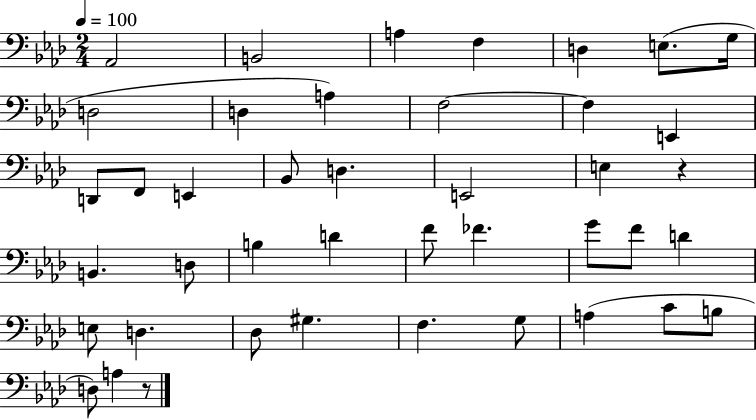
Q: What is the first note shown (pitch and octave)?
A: Ab2